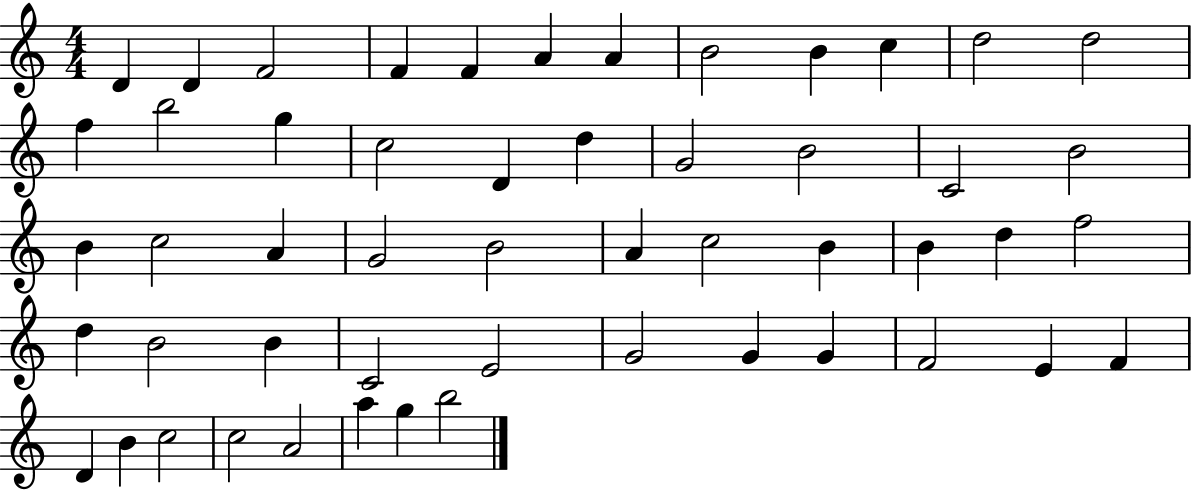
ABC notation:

X:1
T:
M:4/4
L:1/8
K:C
D2 D2 F4 | F2 F2 A2 A2 | B4 B2 c2 | d4 d4 |
f2 b4 g2 | c4 D2 d2 | G4 B4 | C4 B4 |
B2 c4 A2 | G4 B4 | A2 c4 B2 | B2 d2 f4 |
d2 B4 B2 | C4 E4 | G4 G2 G2 | F4 E2 F2 |
D2 B2 c4 | c4 A4 | a2 g2 b4 |]